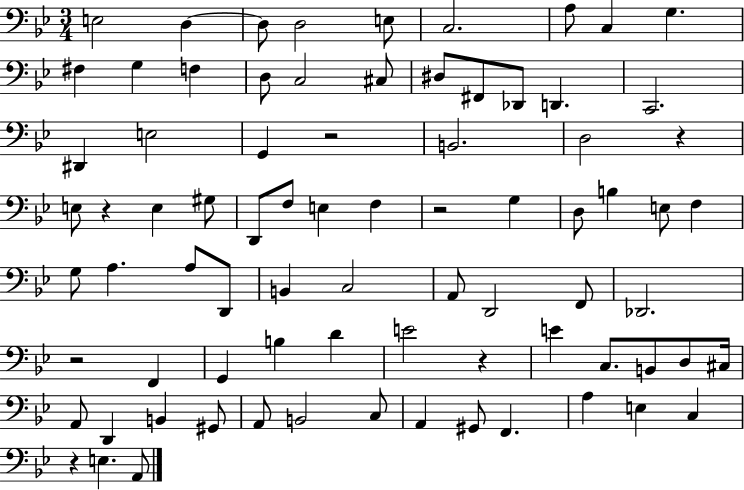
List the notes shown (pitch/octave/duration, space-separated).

E3/h D3/q D3/e D3/h E3/e C3/h. A3/e C3/q G3/q. F#3/q G3/q F3/q D3/e C3/h C#3/e D#3/e F#2/e Db2/e D2/q. C2/h. D#2/q E3/h G2/q R/h B2/h. D3/h R/q E3/e R/q E3/q G#3/e D2/e F3/e E3/q F3/q R/h G3/q D3/e B3/q E3/e F3/q G3/e A3/q. A3/e D2/e B2/q C3/h A2/e D2/h F2/e Db2/h. R/h F2/q G2/q B3/q D4/q E4/h R/q E4/q C3/e. B2/e D3/e C#3/s A2/e D2/q B2/q G#2/e A2/e B2/h C3/e A2/q G#2/e F2/q. A3/q E3/q C3/q R/q E3/q. A2/e